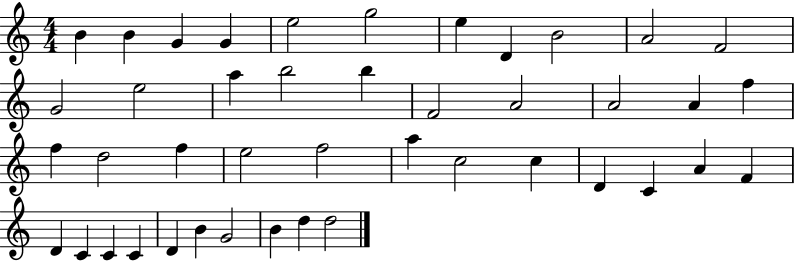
{
  \clef treble
  \numericTimeSignature
  \time 4/4
  \key c \major
  b'4 b'4 g'4 g'4 | e''2 g''2 | e''4 d'4 b'2 | a'2 f'2 | \break g'2 e''2 | a''4 b''2 b''4 | f'2 a'2 | a'2 a'4 f''4 | \break f''4 d''2 f''4 | e''2 f''2 | a''4 c''2 c''4 | d'4 c'4 a'4 f'4 | \break d'4 c'4 c'4 c'4 | d'4 b'4 g'2 | b'4 d''4 d''2 | \bar "|."
}